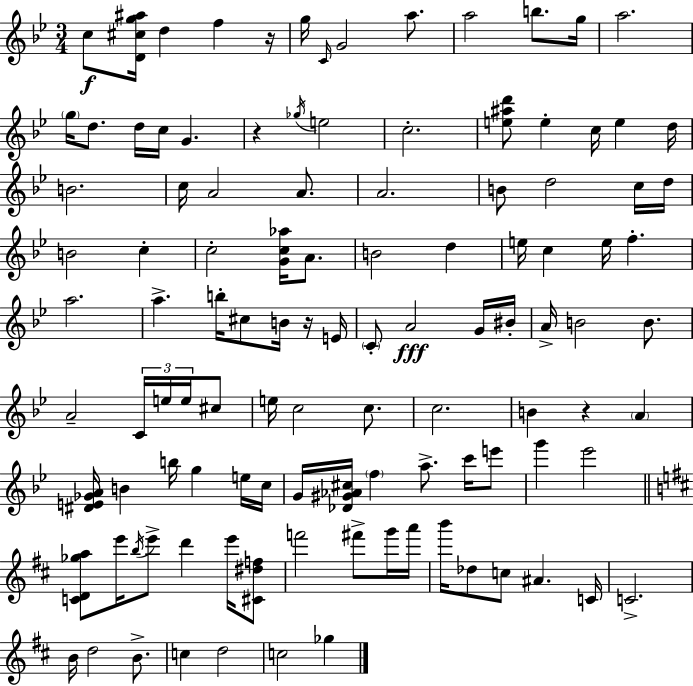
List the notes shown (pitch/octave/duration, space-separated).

C5/e [D4,C#5,G5,A#5]/s D5/q F5/q R/s G5/s {C4/s} G4/h A5/e. A5/h B5/e. G5/s A5/h. G5/s D5/e. D5/s C5/s G4/q. R/q {Gb5/s} E5/h C5/h. [E5,A#5,D6]/e E5/q C5/s E5/q D5/s B4/h. C5/s A4/h A4/e. A4/h. B4/e D5/h C5/s D5/s B4/h C5/q C5/h [G4,C5,Ab5]/s A4/e. B4/h D5/q E5/s C5/q E5/s F5/q. A5/h. A5/q. B5/s C#5/e B4/s R/s E4/s C4/e A4/h G4/s B#4/s A4/s B4/h B4/e. A4/h 3(C4/s E5/s E5/s) C#5/e E5/s C5/h C5/e. C5/h. B4/q R/q A4/q [D#4,E4,Gb4,A4]/s B4/q B5/s G5/q E5/s C5/s G4/s [Db4,G#4,Ab4,C#5]/s F5/q A5/e. C6/s E6/e G6/q Eb6/h [C4,D4,Gb5,A5]/e E6/s {B5/s} E6/e D6/q E6/s [C#4,D#5,F5]/e F6/h F#6/e G6/s A6/s B6/s Db5/e C5/e A#4/q. C4/s C4/h. B4/s D5/h B4/e. C5/q D5/h C5/h Gb5/q